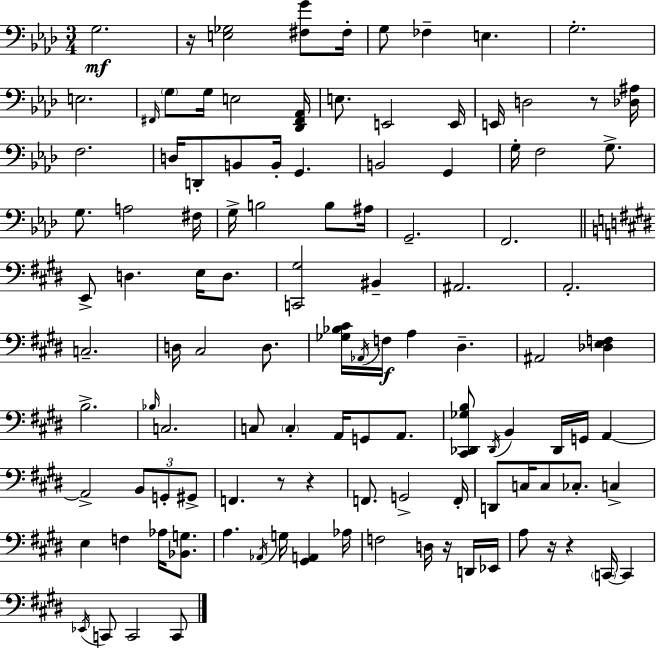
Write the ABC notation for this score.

X:1
T:
M:3/4
L:1/8
K:Ab clef=bass
!mf!G,6 | z/2 [=E,_G,]4 [^F,=G] .^F,/2 | G, !tenuto!_F,2 =E,3 | .G,6 |
=E,6 | {^F,,/2} G, G,/2 =E,4 [D,,^F,,A,,]/2 | =E,3/2 =E,,4 =E,,/2 | =E,,/2 =D,4 z [_D,^A,]/2 |
F,6 | =D,/2 .=D,, =B,, .=B,,/2 G,,3 | =B,,4 G,,2 | .G,/2 F,4 !accent!G,3/2 |
G,3/2 =A,4 ^F,/2 | !accent!G,/2 =B,4 =B, ^A,/2 | !tenuto!G,,6 | F,,6 ||
K:E clef=bass
!accent!E,, =D,3 E,/2 =D,3/2 | [=C,,G,]4 !tenuto!^B,,2 | ^A,,6 | .A,,6 |
!tenuto!=C,6 | =D,/2 C,4 =D,3/2 | [_G,_B,C]/2 {/_A,,/2} !f!=F,/2 =A,2 !tenuto!D,3 | ^A,,4 [_D,E,=F,]2 |
!accent!B,6 | {_B,/2} =C,6 | =C, .=C,2 A,,/2 =G,, A,,3/2 | [C,,_D,,_G,B,] {/_D,,/2} B,,2 _D,,/2 =G,,/2 A,,2- |
!accent!A,,4 (3B,, .=G,, !accent!^G,, | =F,,3 z z2 | =F,,3/2 !accent!=G,,4 .=F,,/2 | =D,, =C,/2 =C, ._C,3/2 !accent!=C,2 |
E,2 =F,2 _A,/2 [_B,,=G,]3/2 | A,3 {/_A,,/2} =G,/2 [^G,,=A,,]2 _A,/2 | =F,4 =D,/2 z/2 =D,,/2 _E,,/2 | A, z/2 z2 =C,,/2- =C,,2 |
{/_E,,/2} =C,, =C,,4 =C,, |]